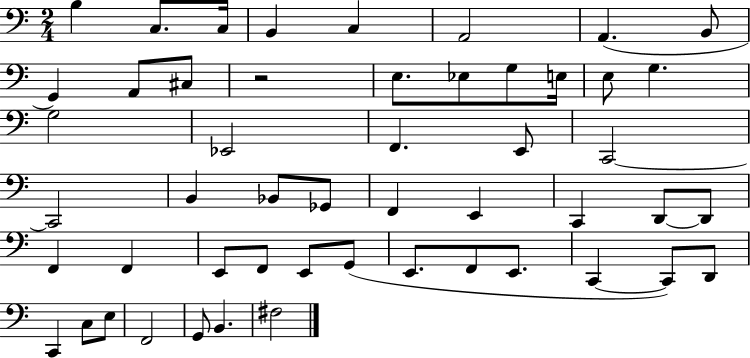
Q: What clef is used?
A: bass